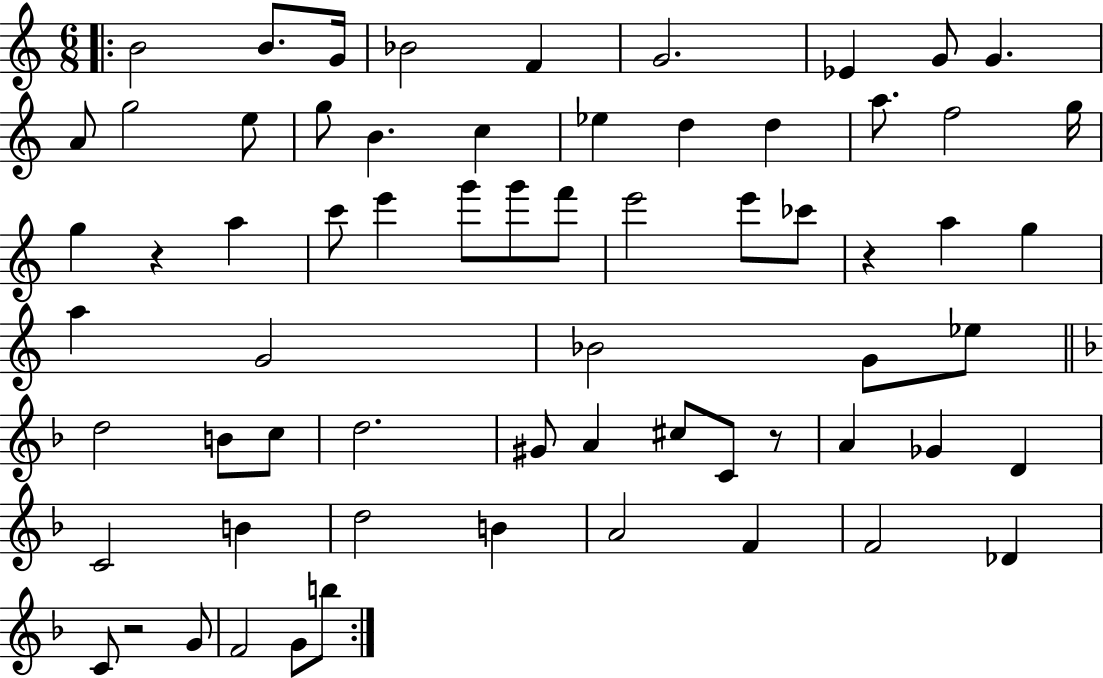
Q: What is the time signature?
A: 6/8